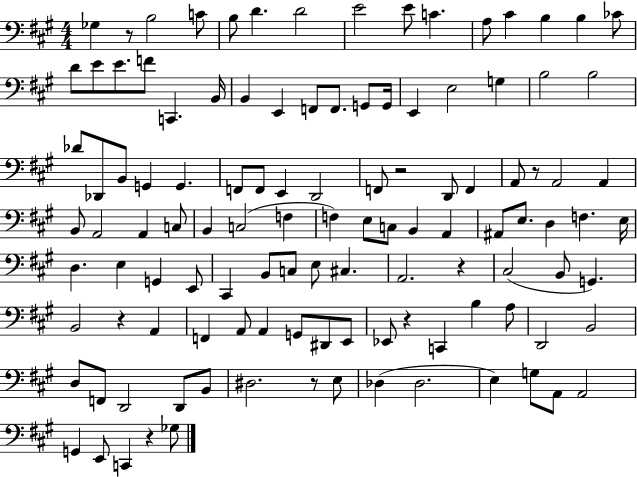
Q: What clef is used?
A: bass